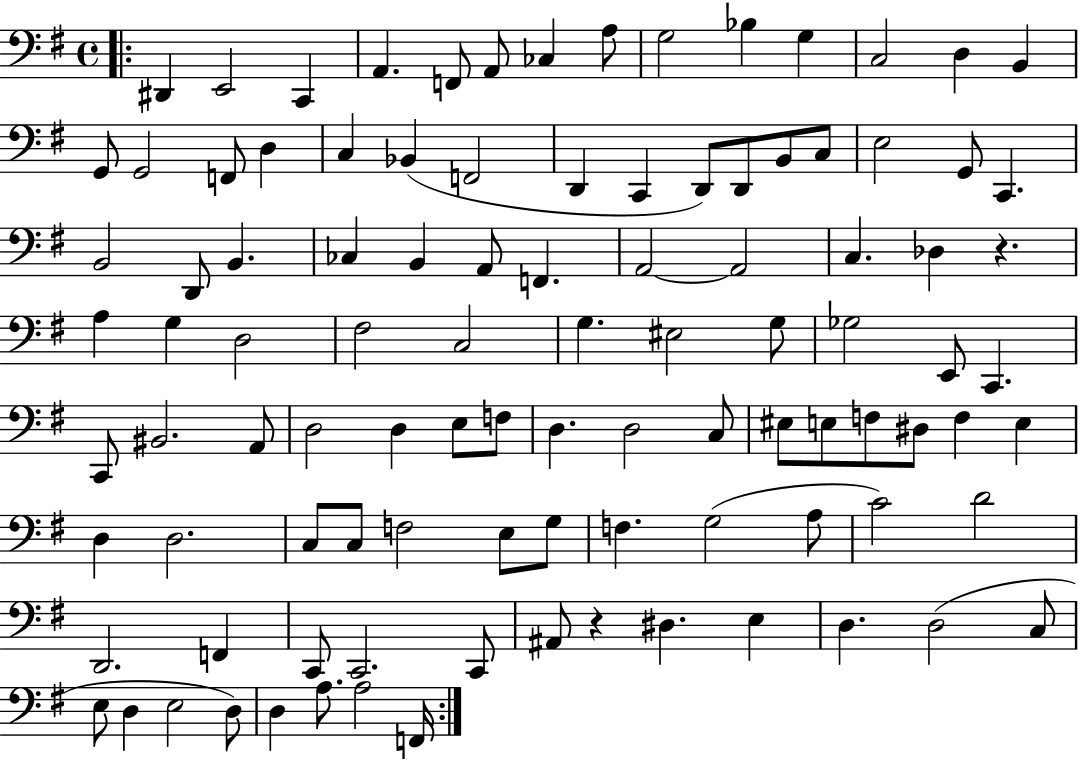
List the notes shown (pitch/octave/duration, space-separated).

D#2/q E2/h C2/q A2/q. F2/e A2/e Cb3/q A3/e G3/h Bb3/q G3/q C3/h D3/q B2/q G2/e G2/h F2/e D3/q C3/q Bb2/q F2/h D2/q C2/q D2/e D2/e B2/e C3/e E3/h G2/e C2/q. B2/h D2/e B2/q. Cb3/q B2/q A2/e F2/q. A2/h A2/h C3/q. Db3/q R/q. A3/q G3/q D3/h F#3/h C3/h G3/q. E#3/h G3/e Gb3/h E2/e C2/q. C2/e B#2/h. A2/e D3/h D3/q E3/e F3/e D3/q. D3/h C3/e E#3/e E3/e F3/e D#3/e F3/q E3/q D3/q D3/h. C3/e C3/e F3/h E3/e G3/e F3/q. G3/h A3/e C4/h D4/h D2/h. F2/q C2/e C2/h. C2/e A#2/e R/q D#3/q. E3/q D3/q. D3/h C3/e E3/e D3/q E3/h D3/e D3/q A3/e. A3/h F2/s